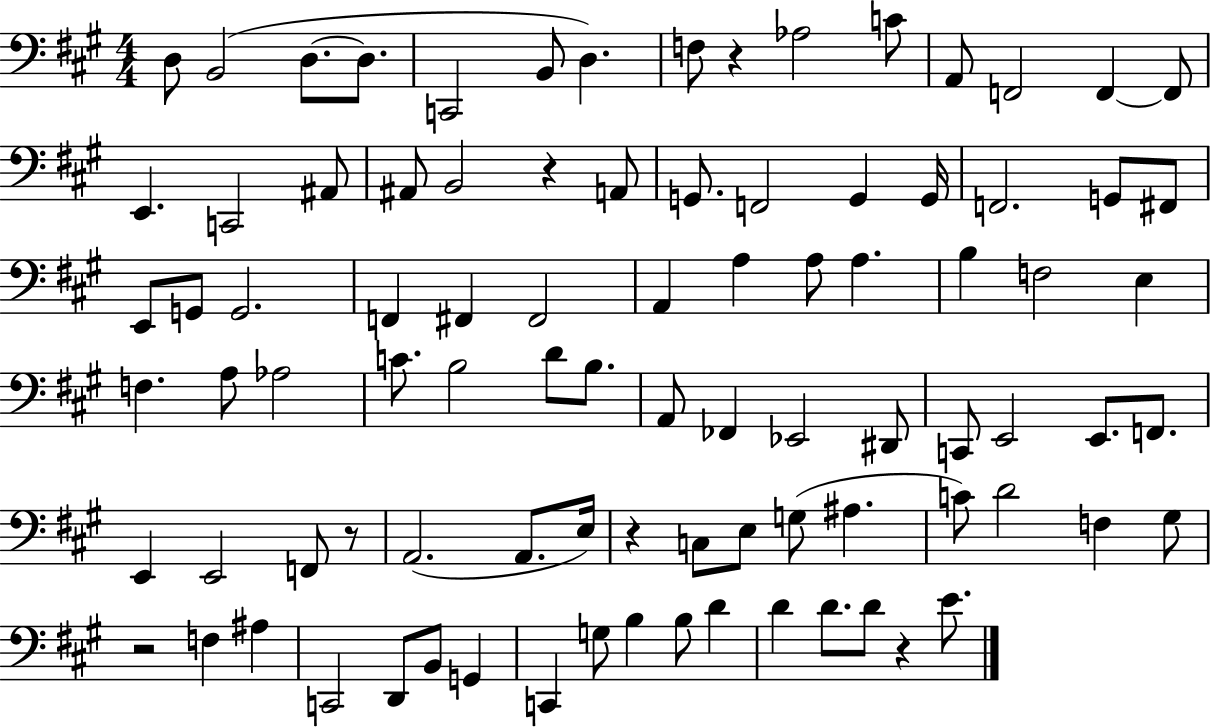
{
  \clef bass
  \numericTimeSignature
  \time 4/4
  \key a \major
  d8 b,2( d8.~ d8. | c,2 b,8 d4.) | f8 r4 aes2 c'8 | a,8 f,2 f,4~ f,8 | \break e,4. c,2 ais,8 | ais,8 b,2 r4 a,8 | g,8. f,2 g,4 g,16 | f,2. g,8 fis,8 | \break e,8 g,8 g,2. | f,4 fis,4 fis,2 | a,4 a4 a8 a4. | b4 f2 e4 | \break f4. a8 aes2 | c'8. b2 d'8 b8. | a,8 fes,4 ees,2 dis,8 | c,8 e,2 e,8. f,8. | \break e,4 e,2 f,8 r8 | a,2.( a,8. e16) | r4 c8 e8 g8( ais4. | c'8) d'2 f4 gis8 | \break r2 f4 ais4 | c,2 d,8 b,8 g,4 | c,4 g8 b4 b8 d'4 | d'4 d'8. d'8 r4 e'8. | \break \bar "|."
}